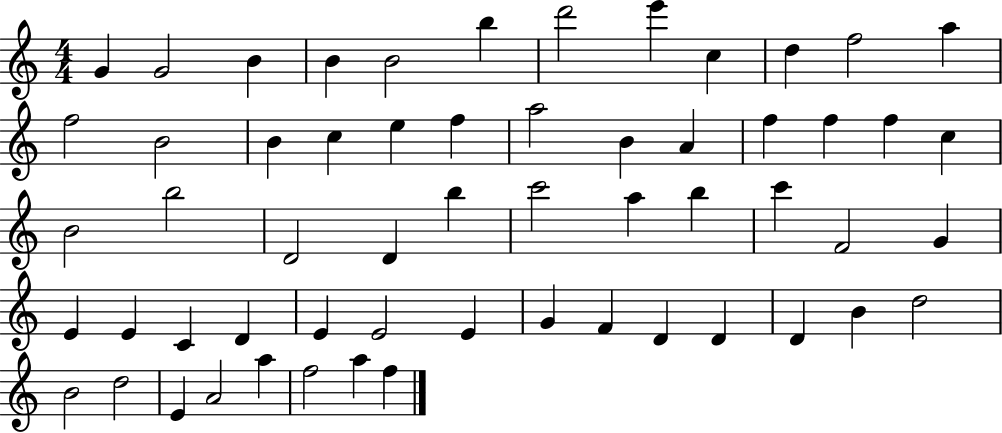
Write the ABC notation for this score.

X:1
T:
M:4/4
L:1/8
K:C
G2 G4 B2 | B2 B4 b2 | d'4 e'2 c2 | d2 f4 a2 |
f4 B4 | B2 c2 e2 f2 | a4 B2 A2 | f2 f2 f2 c2 |
B4 b4 | D4 D2 b2 | c'4 a2 b2 | c'2 F4 G2 |
E2 E2 C2 D2 | E2 E4 E2 | G2 F2 D2 D2 | D2 B2 d4 |
B4 d4 | E2 A4 a2 | f4 a2 f2 |]